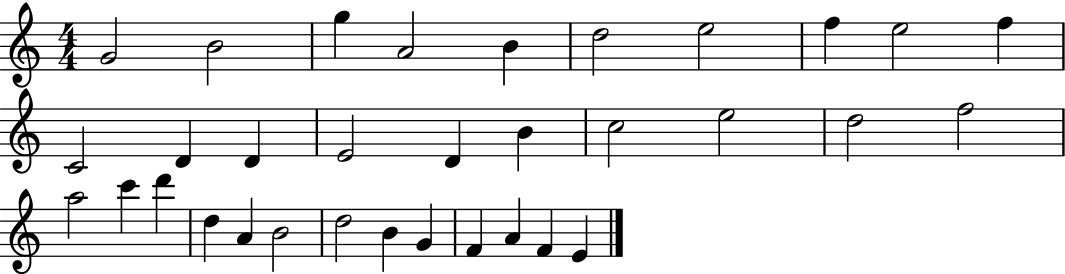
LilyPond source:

{
  \clef treble
  \numericTimeSignature
  \time 4/4
  \key c \major
  g'2 b'2 | g''4 a'2 b'4 | d''2 e''2 | f''4 e''2 f''4 | \break c'2 d'4 d'4 | e'2 d'4 b'4 | c''2 e''2 | d''2 f''2 | \break a''2 c'''4 d'''4 | d''4 a'4 b'2 | d''2 b'4 g'4 | f'4 a'4 f'4 e'4 | \break \bar "|."
}